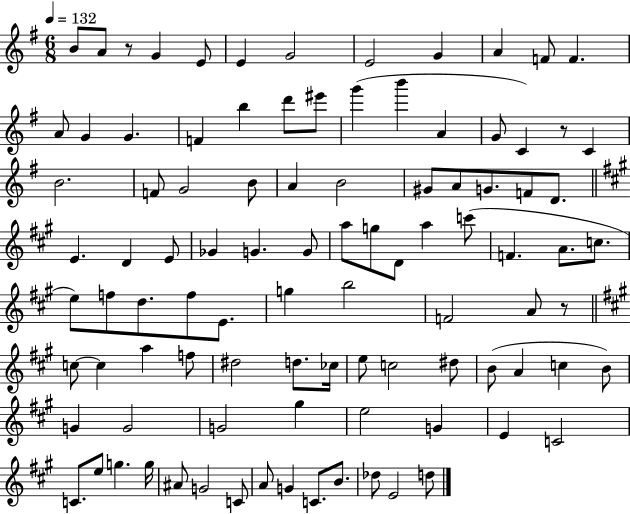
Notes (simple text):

B4/e A4/e R/e G4/q E4/e E4/q G4/h E4/h G4/q A4/q F4/e F4/q. A4/e G4/q G4/q. F4/q B5/q D6/e E#6/e G6/q B6/q A4/q G4/e C4/q R/e C4/q B4/h. F4/e G4/h B4/e A4/q B4/h G#4/e A4/e G4/e. F4/e D4/e. E4/q. D4/q E4/e Gb4/q G4/q. G4/e A5/e G5/e D4/e A5/q C6/e F4/q. A4/e. C5/e. E5/e F5/e D5/e. F5/e E4/e. G5/q B5/h F4/h A4/e R/e C5/e C5/q A5/q F5/e D#5/h D5/e. Cb5/s E5/e C5/h D#5/e B4/e A4/q C5/q B4/e G4/q G4/h G4/h G#5/q E5/h G4/q E4/q C4/h C4/e. E5/e G5/q. G5/s A#4/e G4/h C4/e A4/e G4/q C4/e. B4/e. Db5/e E4/h D5/e